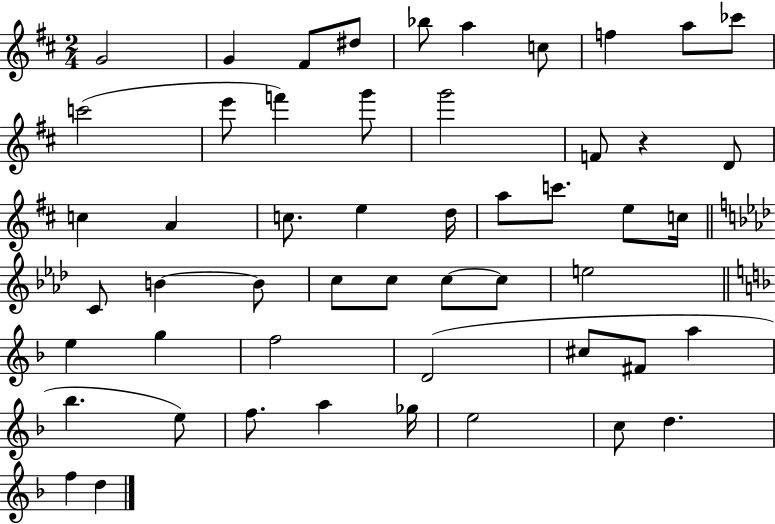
{
  \clef treble
  \numericTimeSignature
  \time 2/4
  \key d \major
  g'2 | g'4 fis'8 dis''8 | bes''8 a''4 c''8 | f''4 a''8 ces'''8 | \break c'''2( | e'''8 f'''4) g'''8 | g'''2 | f'8 r4 d'8 | \break c''4 a'4 | c''8. e''4 d''16 | a''8 c'''8. e''8 c''16 | \bar "||" \break \key aes \major c'8 b'4~ b'8 | c''8 c''8 c''8~ c''8 | e''2 | \bar "||" \break \key d \minor e''4 g''4 | f''2 | d'2( | cis''8 fis'8 a''4 | \break bes''4. e''8) | f''8. a''4 ges''16 | e''2 | c''8 d''4. | \break f''4 d''4 | \bar "|."
}